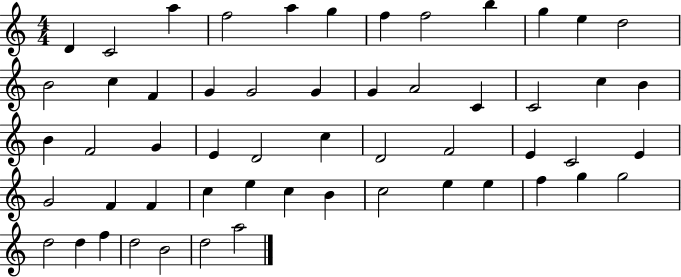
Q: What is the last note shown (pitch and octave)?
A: A5